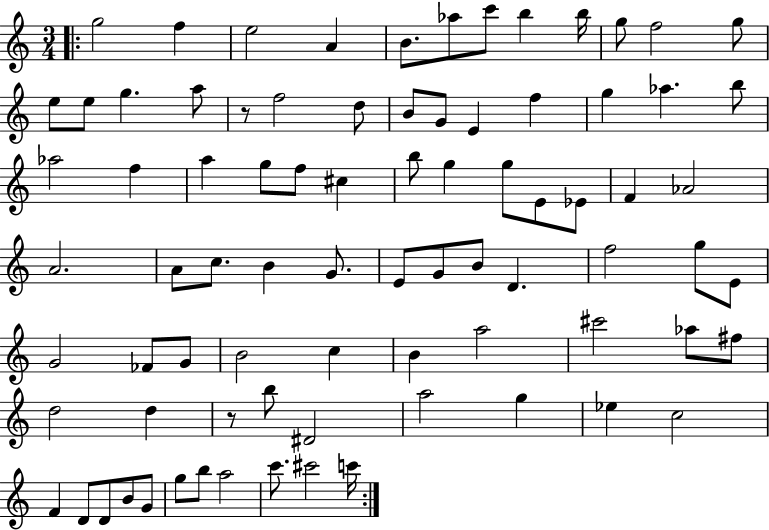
G5/h F5/q E5/h A4/q B4/e. Ab5/e C6/e B5/q B5/s G5/e F5/h G5/e E5/e E5/e G5/q. A5/e R/e F5/h D5/e B4/e G4/e E4/q F5/q G5/q Ab5/q. B5/e Ab5/h F5/q A5/q G5/e F5/e C#5/q B5/e G5/q G5/e E4/e Eb4/e F4/q Ab4/h A4/h. A4/e C5/e. B4/q G4/e. E4/e G4/e B4/e D4/q. F5/h G5/e E4/e G4/h Fb4/e G4/e B4/h C5/q B4/q A5/h C#6/h Ab5/e F#5/e D5/h D5/q R/e B5/e D#4/h A5/h G5/q Eb5/q C5/h F4/q D4/e D4/e B4/e G4/e G5/e B5/e A5/h C6/e. C#6/h C6/s